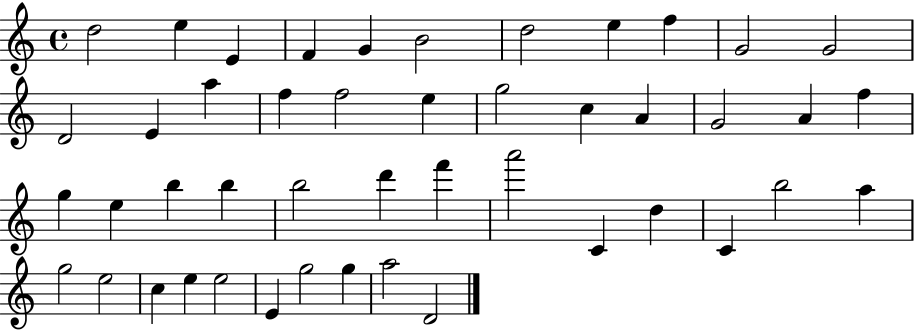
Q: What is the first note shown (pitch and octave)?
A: D5